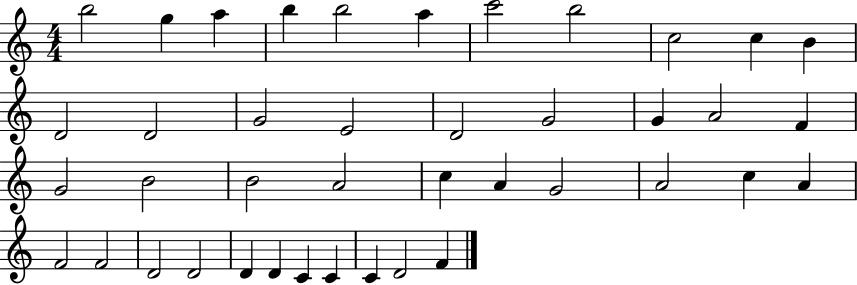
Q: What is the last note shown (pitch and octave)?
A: F4